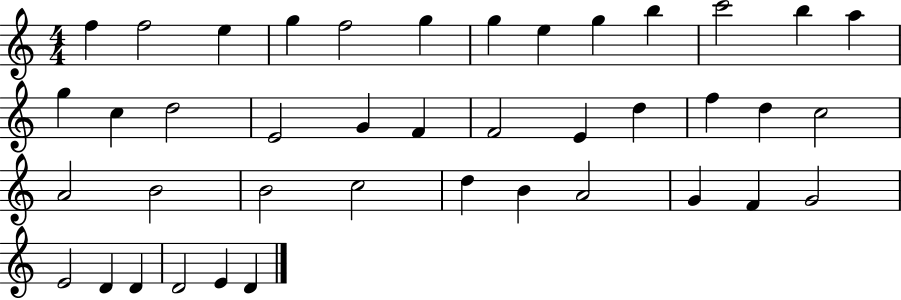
X:1
T:
M:4/4
L:1/8
K:C
f2 f4 e2 | g2 f4 g2 | g2 e2 g2 b2 | c'4 b2 a2 |
g2 c2 d4 | E4 G2 F2 | F4 E2 d2 | f2 d2 c4 |
A4 B4 | B4 c4 | d2 B2 A4 | G2 F2 G4 |
E4 D2 D2 | D4 E2 D2 |]